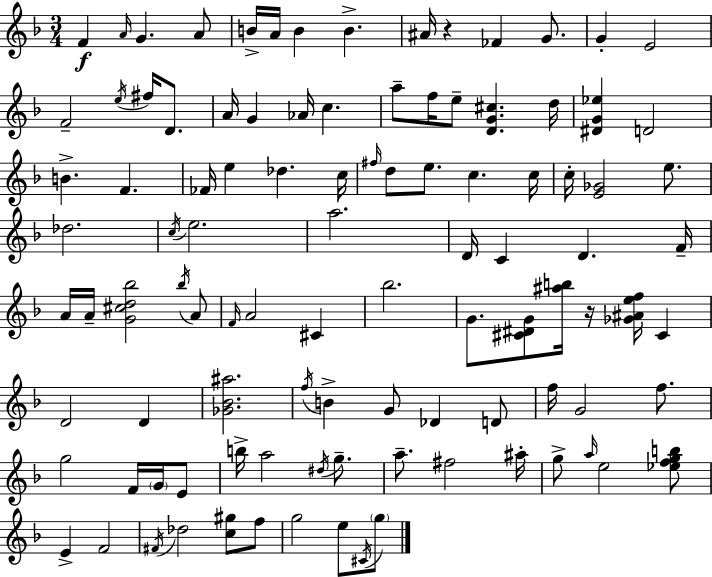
F4/q {A4/s} G4/q. A4/e B4/s A4/s B4/q B4/q. A#4/s R/q Fb4/q G4/e. G4/q E4/h F4/h {E5/s} F#5/s D4/e. A4/s G4/q Ab4/s C5/q. A5/e F5/s E5/e [D4,G4,C#5]/q. D5/s [D#4,G4,Eb5]/q D4/h B4/q. F4/q. Fb4/s E5/q Db5/q. C5/s {F#5/s} D5/e E5/e. C5/q. C5/s C5/s [E4,Gb4]/h E5/e. Db5/h. {C5/s} E5/h. A5/h. D4/s C4/q D4/q. F4/s A4/s A4/s [G4,C#5,D5,Bb5]/h {Bb5/s} A4/e {F4/s} A4/h C#4/q Bb5/h. G4/e. [C#4,D#4,G4]/e [A#5,B5]/s R/s [Gb4,A#4,E5,F5]/s C#4/q D4/h D4/q [Gb4,Bb4,A#5]/h. {F5/s} B4/q G4/e Db4/q D4/e F5/s G4/h F5/e. G5/h F4/s G4/s E4/e B5/s A5/h {D#5/s} G5/e. A5/e. F#5/h A#5/s G5/e {A5/s} E5/h [Eb5,F5,G5,B5]/e E4/q F4/h {F#4/s} Db5/h [C5,G#5]/e F5/e G5/h E5/e {C#4/s} G5/e